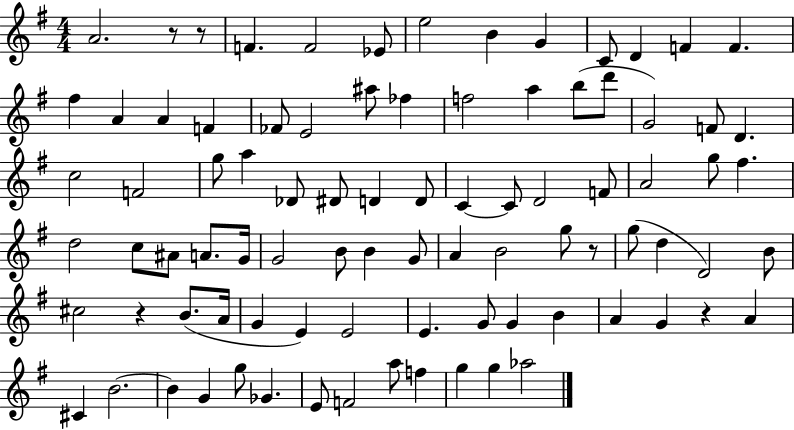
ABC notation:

X:1
T:
M:4/4
L:1/8
K:G
A6 z z | =F3 =F4 _E | e4 B2 G2 | C D2 =F2 =F3 |
f2 A2 A2 =F2 | _F E4 ^a _f2 | =f4 a2 (b d' | G4) =F D3 |
c4 =F4 | g a2 _D ^D =D2 =D | C2- C D4 =F | A4 g f3 |
d4 c ^A =A3/2 G/2 | G4 B B2 G | A2 B4 g z | (g d2 D4) B |
^c4 z2 (B3/2 A/2 | G2 E2) E4 | E3 G G2 B2 | A2 G2 z2 A2 |
^C2 B6- | B2 G2 g _G3 | E =F4 a =f2 | g2 g2 _a4 |]